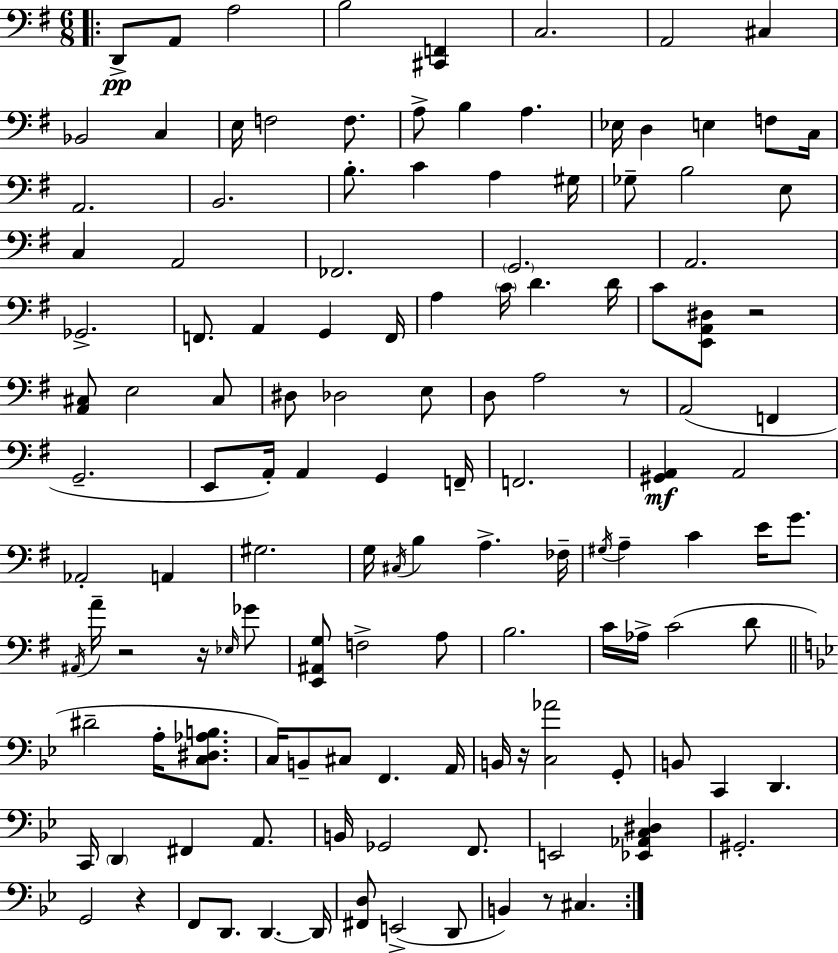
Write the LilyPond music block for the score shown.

{
  \clef bass
  \numericTimeSignature
  \time 6/8
  \key g \major
  \repeat volta 2 { \bar ".|:" d,8->\pp a,8 a2 | b2 <cis, f,>4 | c2. | a,2 cis4 | \break bes,2 c4 | e16 f2 f8. | a8-> b4 a4. | ees16 d4 e4 f8 c16 | \break a,2. | b,2. | b8.-. c'4 a4 gis16 | ges8-- b2 e8 | \break c4 a,2 | fes,2. | \parenthesize g,2. | a,2. | \break ges,2.-> | f,8. a,4 g,4 f,16 | a4 \parenthesize c'16 d'4. d'16 | c'8 <e, a, dis>8 r2 | \break <a, cis>8 e2 cis8 | dis8 des2 e8 | d8 a2 r8 | a,2( f,4 | \break g,2.-- | e,8 a,16-.) a,4 g,4 f,16-- | f,2. | <gis, a,>4\mf a,2 | \break aes,2-. a,4 | gis2. | g16 \acciaccatura { cis16 } b4 a4.-> fes16-- | \acciaccatura { gis16 } a4-- c'4 e'16 g'8. | \break \acciaccatura { ais,16 } a'16-- r2 r16 \grace { ees16 } ges'8 | <e, ais, g>8 f2-> a8 | b2. | c'16 aes16-> c'2( d'8 | \break \bar "||" \break \key bes \major dis'2-- a16-. <c dis aes b>8. | c16) b,8-- cis8 f,4. a,16 | b,16 r16 <c aes'>2 g,8-. | b,8 c,4 d,4. | \break c,16 \parenthesize d,4 fis,4 a,8. | b,16 ges,2 f,8. | e,2 <ees, aes, c dis>4 | gis,2.-. | \break g,2 r4 | f,8 d,8. d,4.~ d,16 | <fis, d>8 e,2->( d,8 | b,4) r8 cis4. | \break }
}